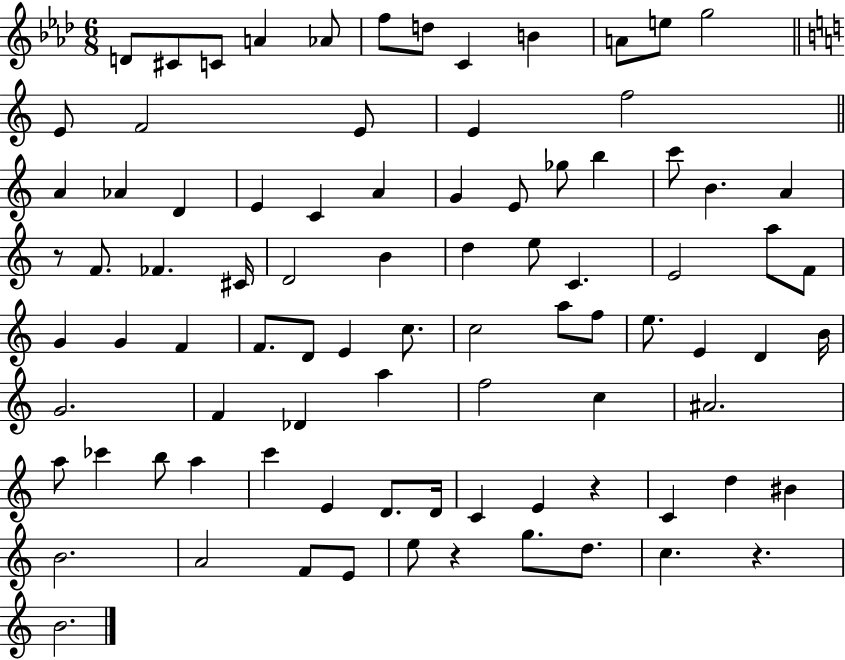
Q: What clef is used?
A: treble